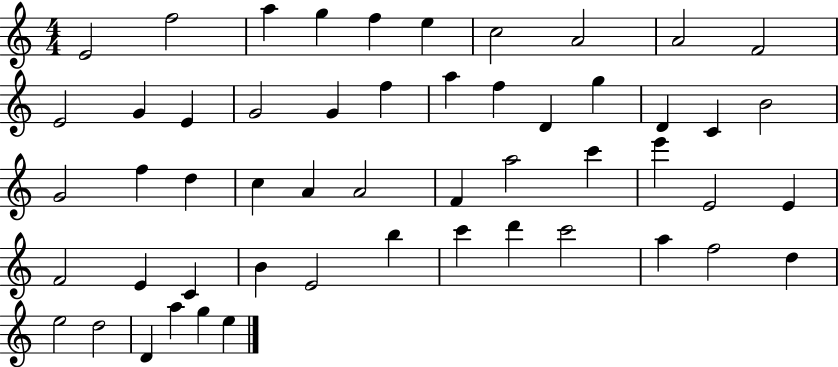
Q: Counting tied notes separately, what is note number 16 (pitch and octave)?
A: F5